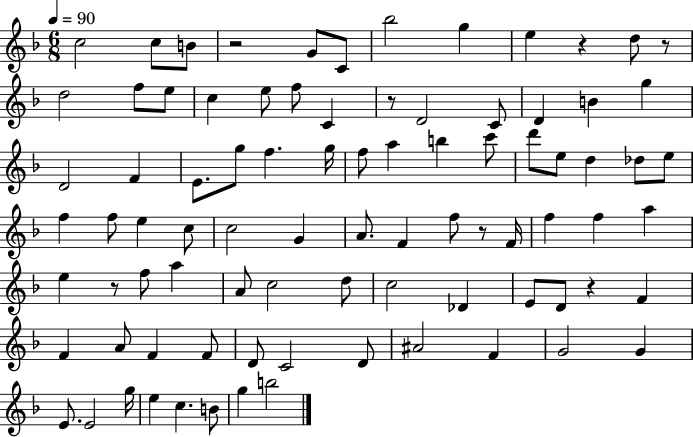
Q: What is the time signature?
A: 6/8